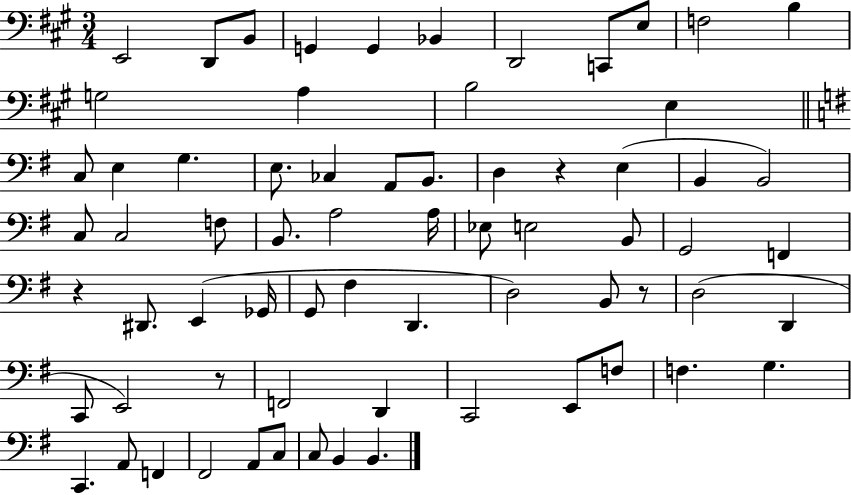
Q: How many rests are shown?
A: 4